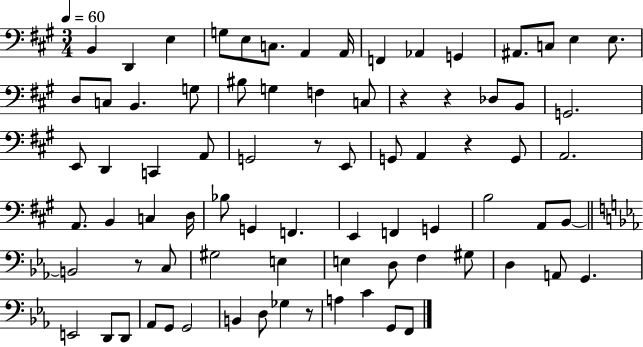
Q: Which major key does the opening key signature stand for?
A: A major